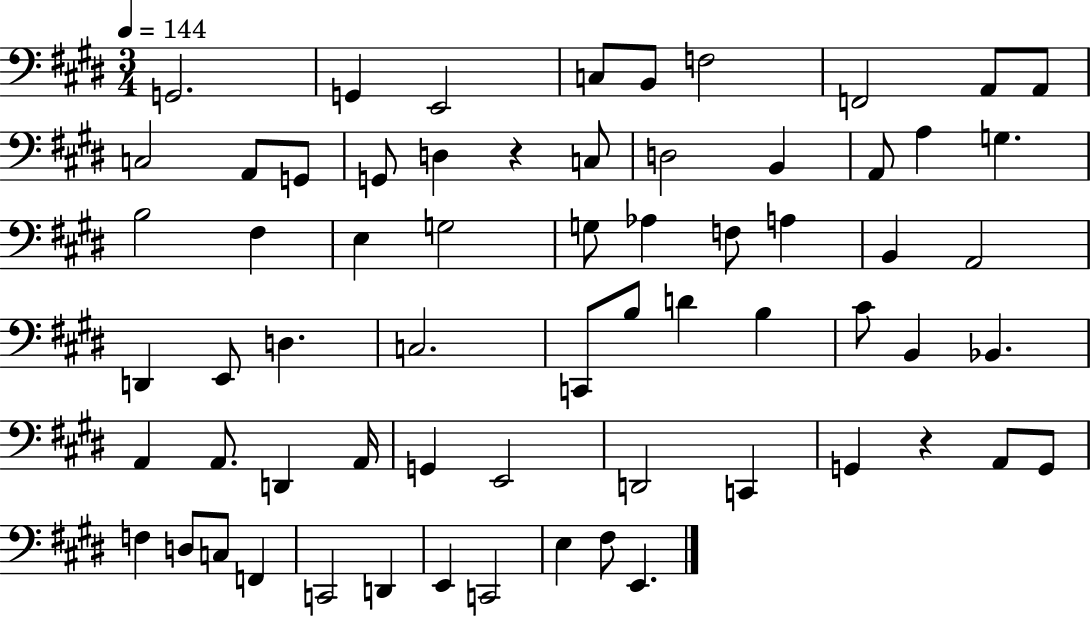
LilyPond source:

{
  \clef bass
  \numericTimeSignature
  \time 3/4
  \key e \major
  \tempo 4 = 144
  g,2. | g,4 e,2 | c8 b,8 f2 | f,2 a,8 a,8 | \break c2 a,8 g,8 | g,8 d4 r4 c8 | d2 b,4 | a,8 a4 g4. | \break b2 fis4 | e4 g2 | g8 aes4 f8 a4 | b,4 a,2 | \break d,4 e,8 d4. | c2. | c,8 b8 d'4 b4 | cis'8 b,4 bes,4. | \break a,4 a,8. d,4 a,16 | g,4 e,2 | d,2 c,4 | g,4 r4 a,8 g,8 | \break f4 d8 c8 f,4 | c,2 d,4 | e,4 c,2 | e4 fis8 e,4. | \break \bar "|."
}